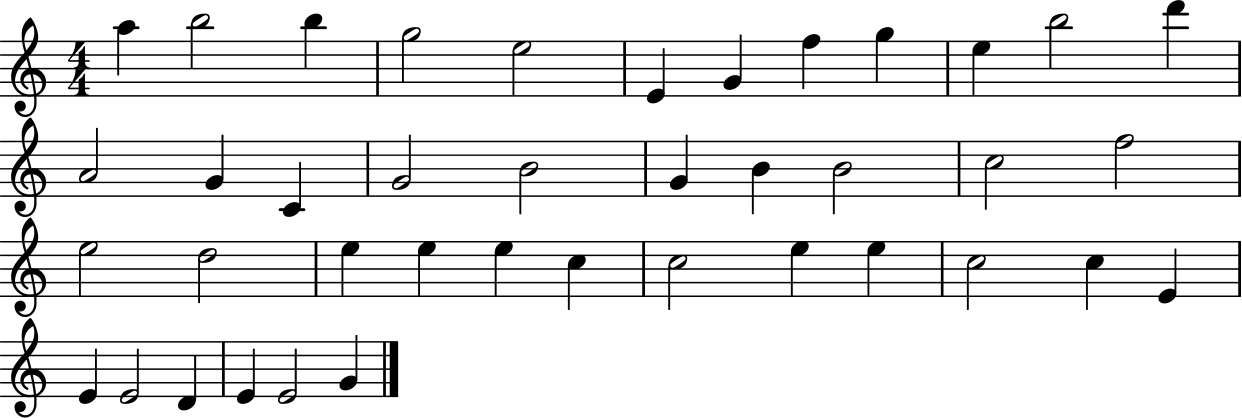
X:1
T:
M:4/4
L:1/8
K:C
a2 b4 b2 | g4 e4 | E2 G2 f2 g2 | e2 b4 d'2 |
A4 G2 C2 | G4 B4 | G2 B2 B4 | c4 f4 |
e4 d4 | e2 e2 e2 c2 | c4 e2 e2 | c4 c2 E2 |
E2 E4 D2 | E2 E4 G2 |]